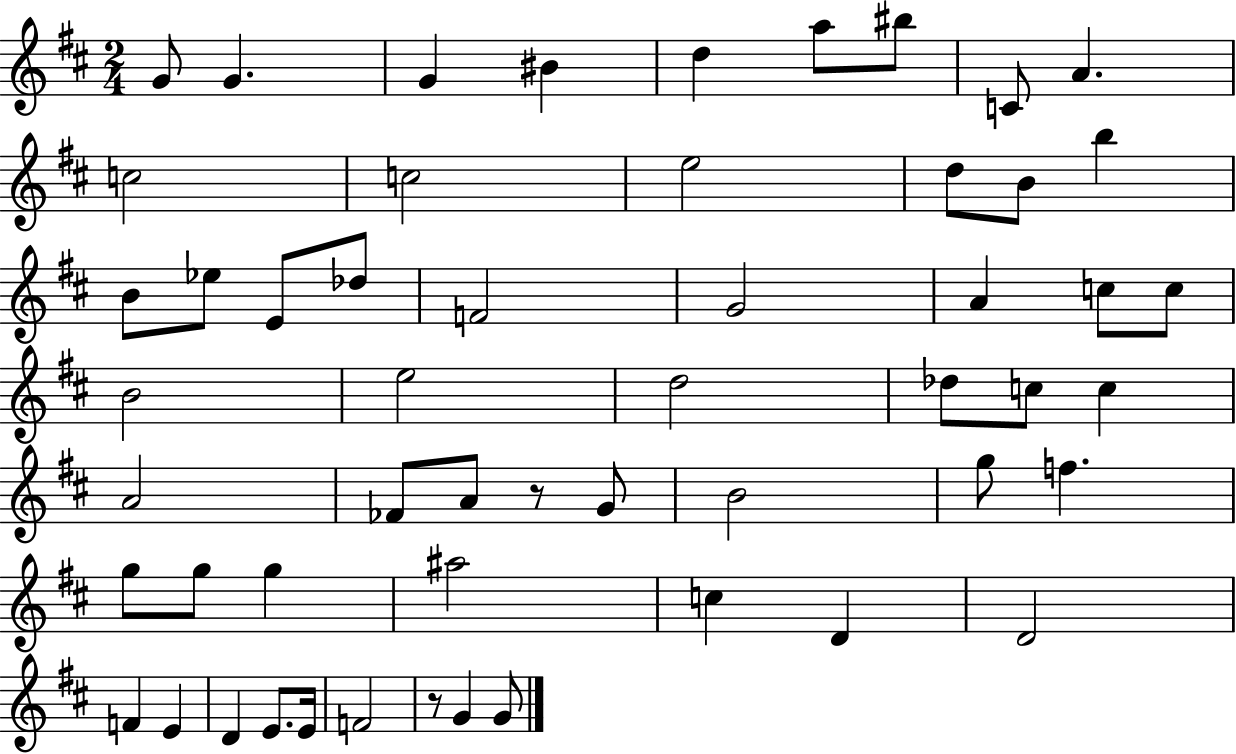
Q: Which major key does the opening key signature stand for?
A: D major